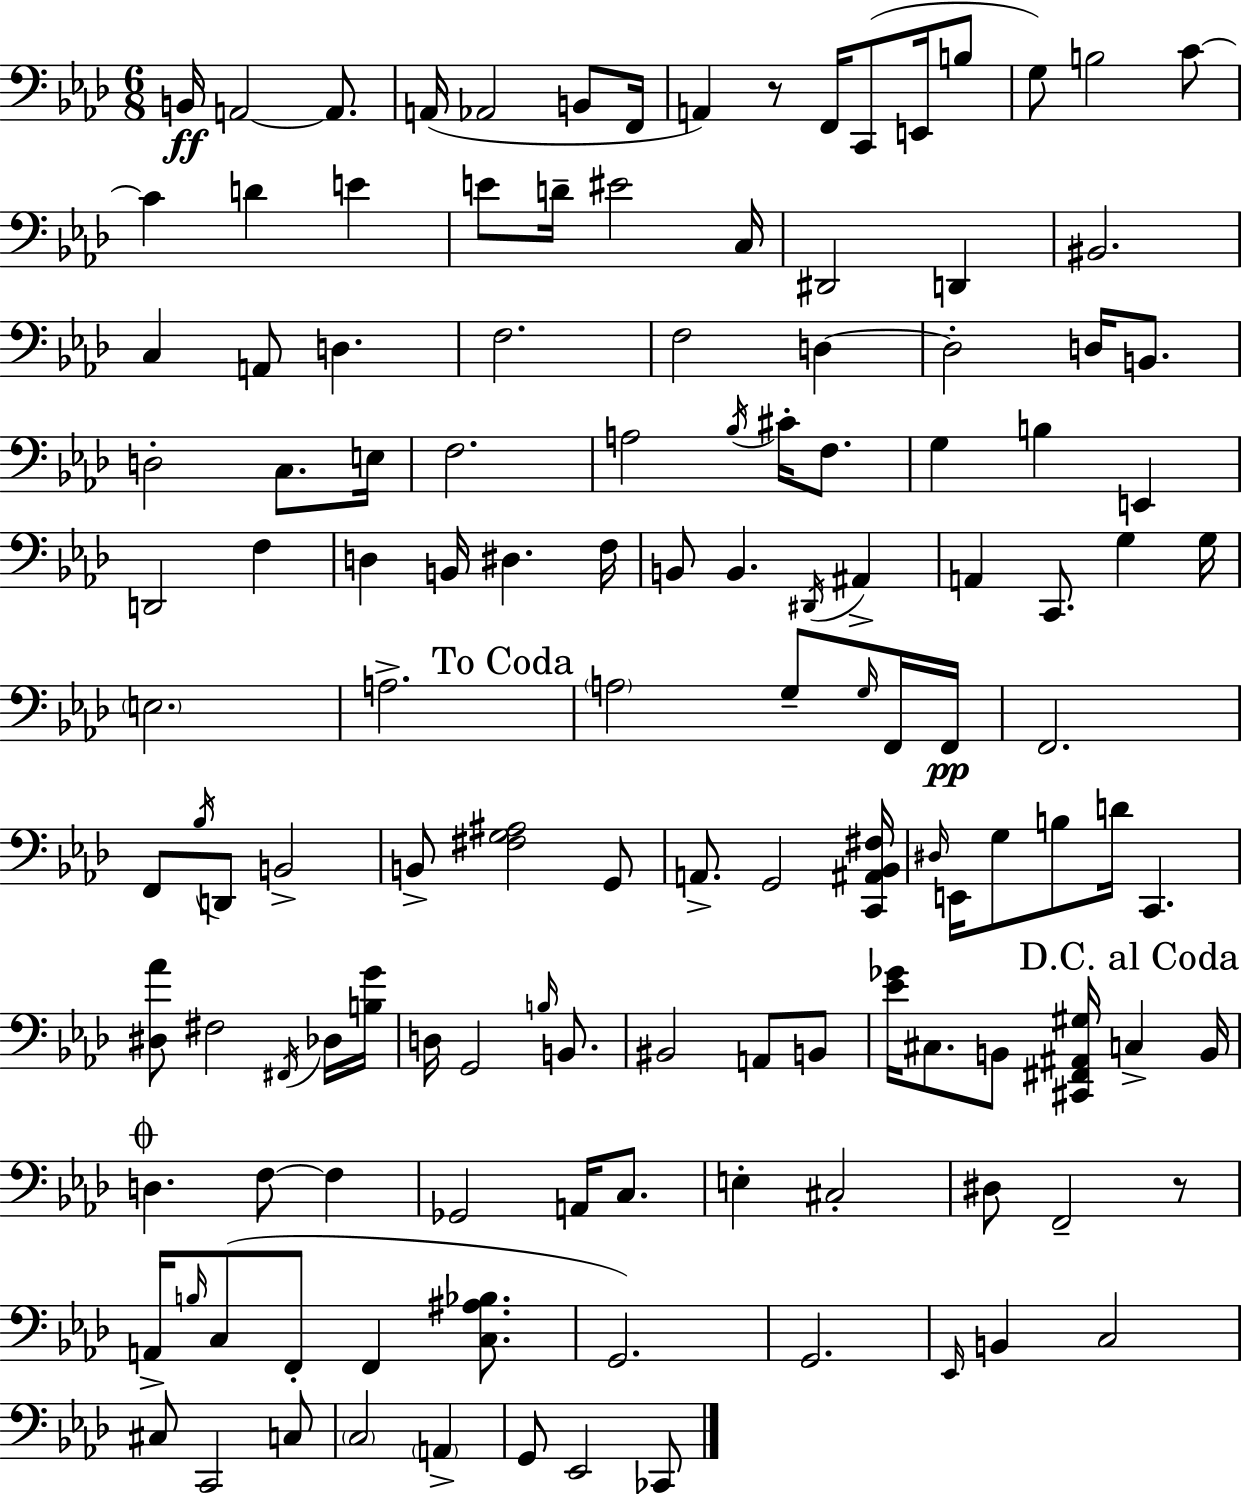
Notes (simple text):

B2/s A2/h A2/e. A2/s Ab2/h B2/e F2/s A2/q R/e F2/s C2/e E2/s B3/e G3/e B3/h C4/e C4/q D4/q E4/q E4/e D4/s E#4/h C3/s D#2/h D2/q B#2/h. C3/q A2/e D3/q. F3/h. F3/h D3/q D3/h D3/s B2/e. D3/h C3/e. E3/s F3/h. A3/h {Bb3/s} C#4/s F3/e. G3/q B3/q E2/q D2/h F3/q D3/q B2/s D#3/q. F3/s B2/e B2/q. {D#2/s} A#2/q A2/q C2/e. G3/q G3/s E3/h. A3/h. A3/h G3/e {G3/s} F2/s F2/s F2/h. F2/e {Bb3/s} D2/e B2/h B2/e [F#3,G3,A#3]/h G2/e A2/e. G2/h [C2,A#2,Bb2,F#3]/s {D#3/s} E2/s G3/e B3/e D4/s C2/q. [D#3,Ab4]/e F#3/h {F#2/s} Db3/s [B3,G4]/s D3/s G2/h {B3/s} B2/e. B#2/h A2/e B2/e [Eb4,Gb4]/s C#3/e. B2/e [C#2,F#2,A#2,G#3]/s C3/q B2/s D3/q. F3/e F3/q Gb2/h A2/s C3/e. E3/q C#3/h D#3/e F2/h R/e A2/s {B3/s} C3/e F2/e F2/q [C3,A#3,Bb3]/e. G2/h. G2/h. {Eb2/s} B2/q C3/h C#3/e C2/h C3/e C3/h A2/q G2/e Eb2/h Cb2/e